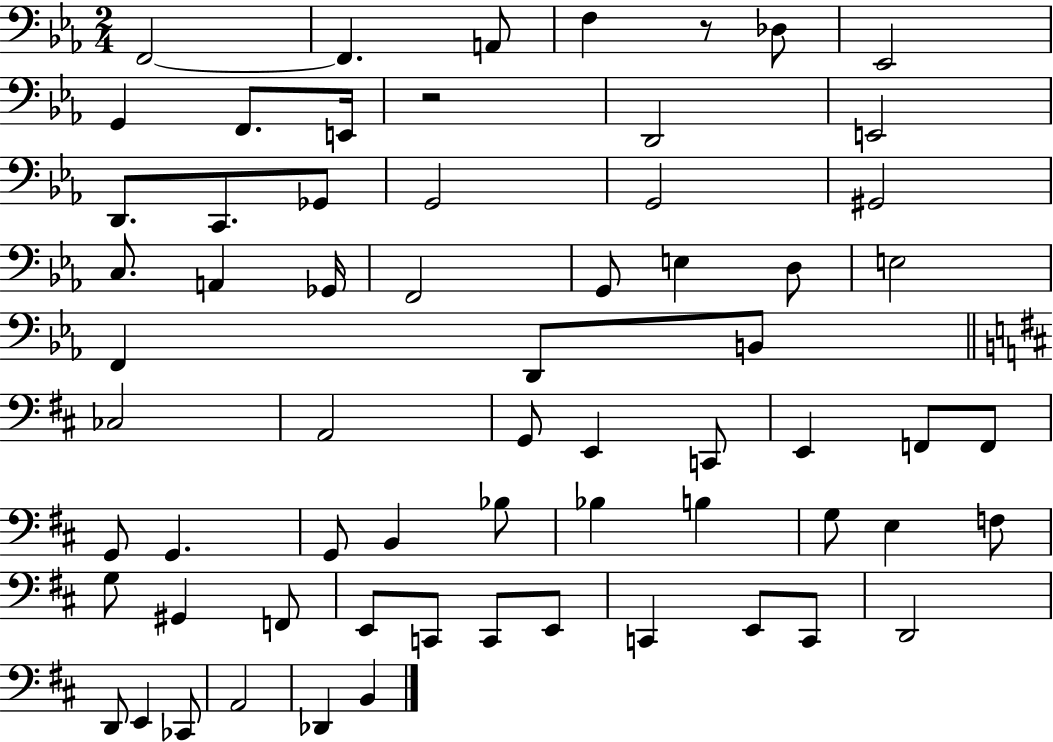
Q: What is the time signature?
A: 2/4